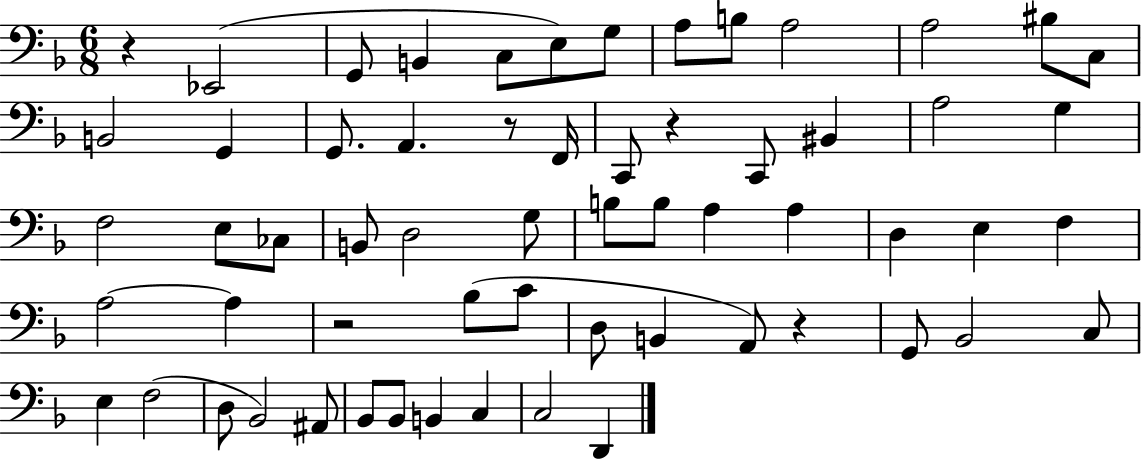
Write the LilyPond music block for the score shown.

{
  \clef bass
  \numericTimeSignature
  \time 6/8
  \key f \major
  r4 ees,2( | g,8 b,4 c8 e8) g8 | a8 b8 a2 | a2 bis8 c8 | \break b,2 g,4 | g,8. a,4. r8 f,16 | c,8 r4 c,8 bis,4 | a2 g4 | \break f2 e8 ces8 | b,8 d2 g8 | b8 b8 a4 a4 | d4 e4 f4 | \break a2~ a4 | r2 bes8( c'8 | d8 b,4 a,8) r4 | g,8 bes,2 c8 | \break e4 f2( | d8 bes,2) ais,8 | bes,8 bes,8 b,4 c4 | c2 d,4 | \break \bar "|."
}